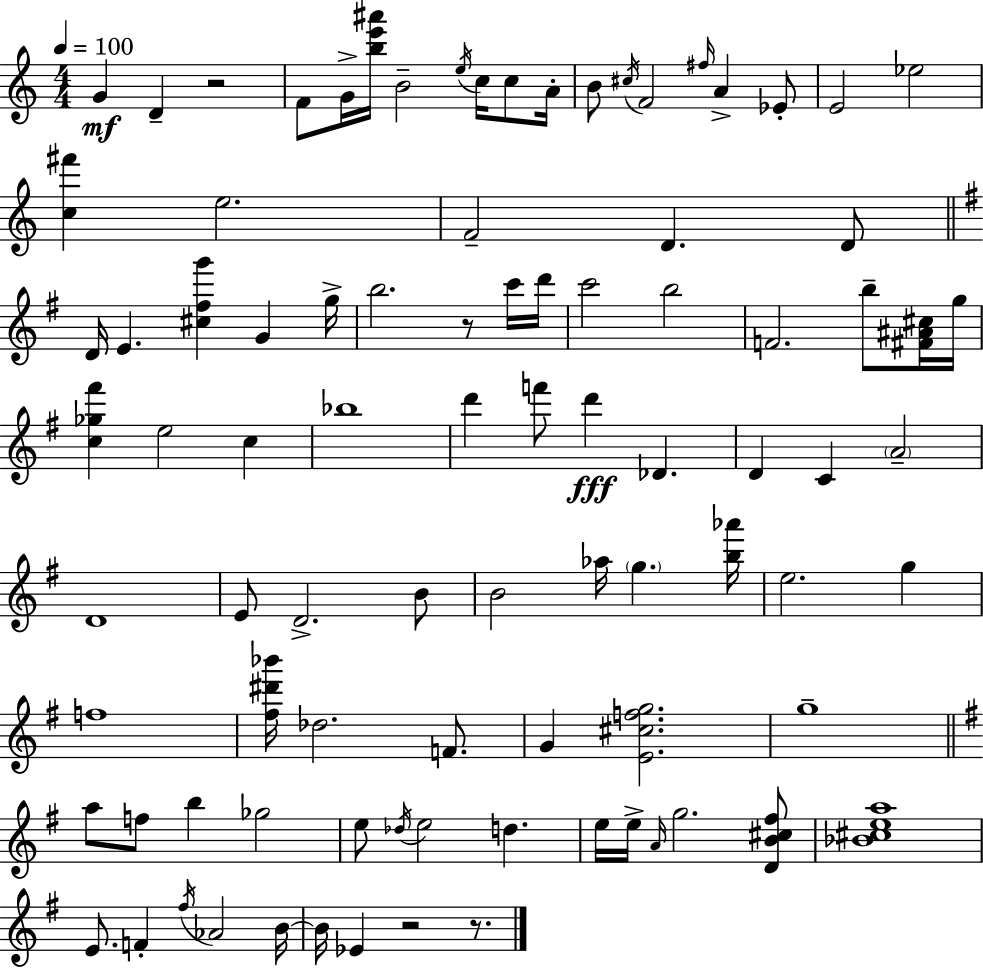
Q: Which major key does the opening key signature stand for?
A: C major